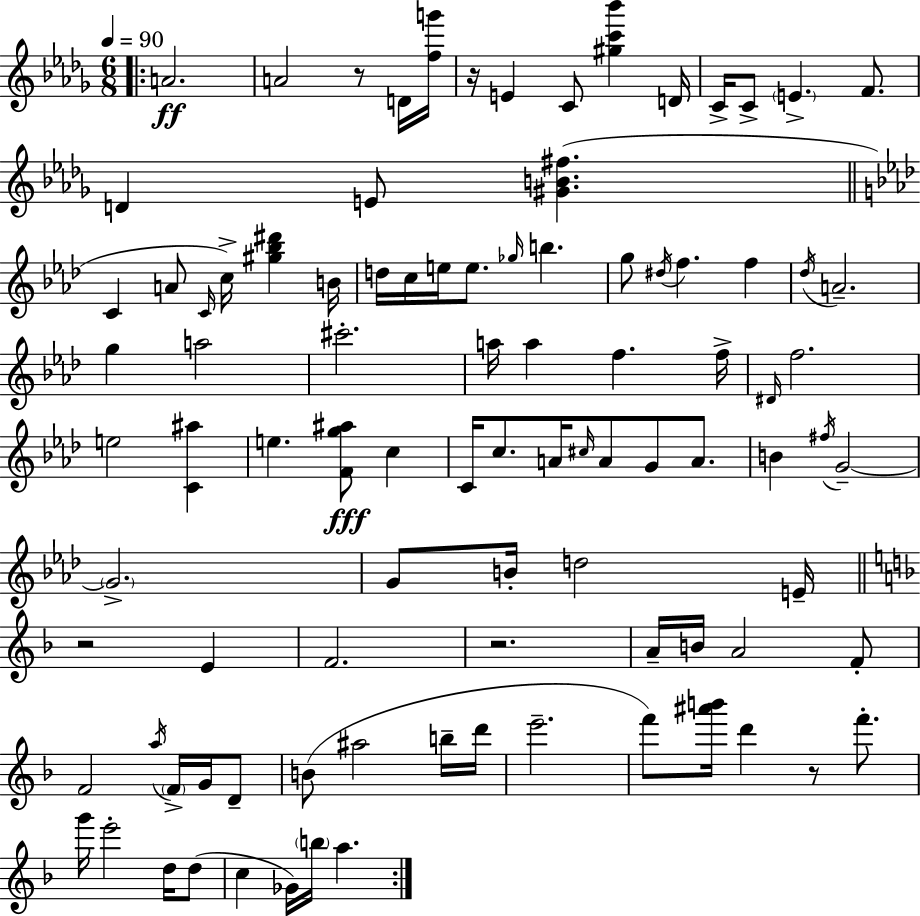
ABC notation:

X:1
T:
M:6/8
L:1/8
Q:1/4=90
K:Bbm
|: !ff!=A6 | =A4 z =D/2 [f=g']/2 | z/2 =E2 C [^gc'b']2 =D/2 | !accent!C/2 !accent!C !accent!=E3 F3/2 |
=D2 =E ([^G=B^f]3 ||
K:Ab
C2 =A {C/2} !accent!c/2) [^gb^d']2 =B/2 | =d/2 c/2 =e/2 =e3/2 {_g/2} =b3 | g {/^d/2} f3 f2 | {/d/2} !tenuto!=A6 |
g2 =a4 | .^c'6 | =a/2 =a2 f3 !accent!f/2 | {^D/2} f6 |
=e4 [C^a]2 | =e3 !fff![Fg^a] c2 | C/2 c3/2 =A/2 {^c/2} =A G =A3/2 | =B2 {/^f/2} !tenuto!G4- |
!accent!G6 | G .=B/2 =d4 !tenuto!=E/2 ||
K:F
z4 E2 | F6 | z6 | !tenuto!A/2 =B/2 A4 .F |
F4 {/a/2} !accent!F/2 G/2 !tenuto!D | (=B ^a4 !tenuto!=b/2 d'/2 | !tenuto!e'6 | f') [^a'=b']/2 d'2 z .f'3/2 |
g'/2 .e'4 d/2 (d | c2 _G/2) =b/2 a3 :|